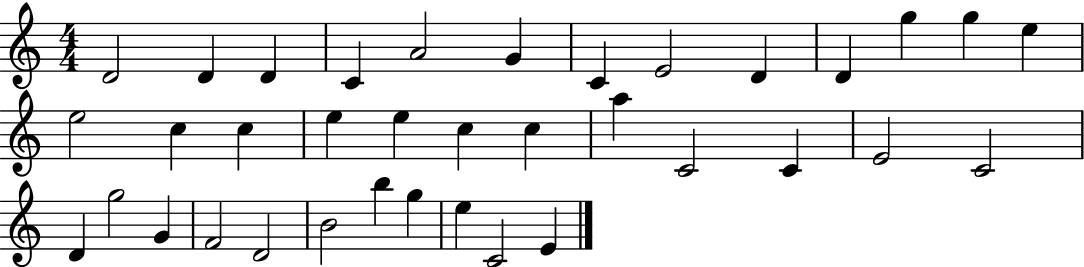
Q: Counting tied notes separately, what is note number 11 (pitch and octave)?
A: G5